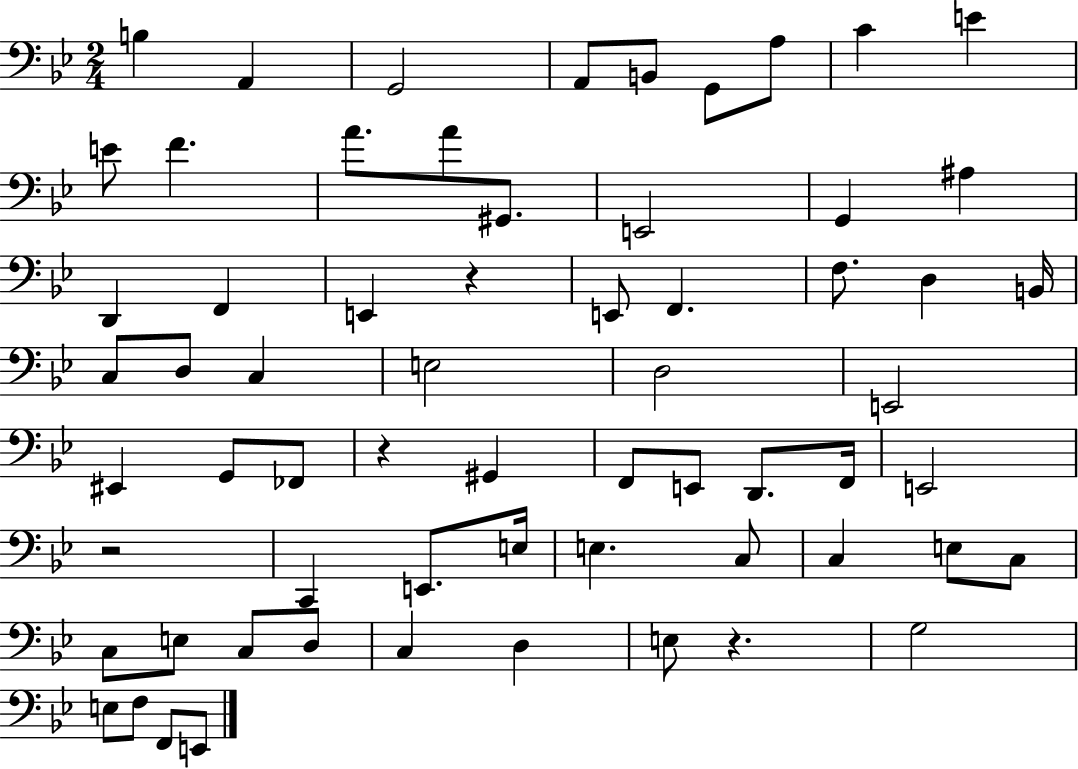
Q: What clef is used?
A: bass